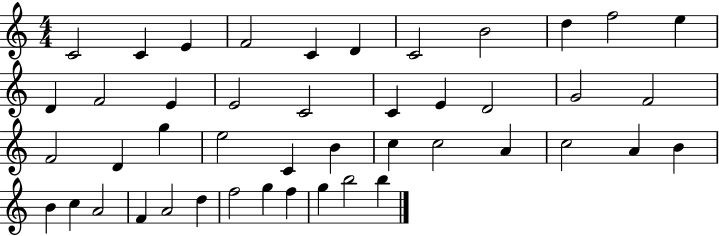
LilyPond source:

{
  \clef treble
  \numericTimeSignature
  \time 4/4
  \key c \major
  c'2 c'4 e'4 | f'2 c'4 d'4 | c'2 b'2 | d''4 f''2 e''4 | \break d'4 f'2 e'4 | e'2 c'2 | c'4 e'4 d'2 | g'2 f'2 | \break f'2 d'4 g''4 | e''2 c'4 b'4 | c''4 c''2 a'4 | c''2 a'4 b'4 | \break b'4 c''4 a'2 | f'4 a'2 d''4 | f''2 g''4 f''4 | g''4 b''2 b''4 | \break \bar "|."
}